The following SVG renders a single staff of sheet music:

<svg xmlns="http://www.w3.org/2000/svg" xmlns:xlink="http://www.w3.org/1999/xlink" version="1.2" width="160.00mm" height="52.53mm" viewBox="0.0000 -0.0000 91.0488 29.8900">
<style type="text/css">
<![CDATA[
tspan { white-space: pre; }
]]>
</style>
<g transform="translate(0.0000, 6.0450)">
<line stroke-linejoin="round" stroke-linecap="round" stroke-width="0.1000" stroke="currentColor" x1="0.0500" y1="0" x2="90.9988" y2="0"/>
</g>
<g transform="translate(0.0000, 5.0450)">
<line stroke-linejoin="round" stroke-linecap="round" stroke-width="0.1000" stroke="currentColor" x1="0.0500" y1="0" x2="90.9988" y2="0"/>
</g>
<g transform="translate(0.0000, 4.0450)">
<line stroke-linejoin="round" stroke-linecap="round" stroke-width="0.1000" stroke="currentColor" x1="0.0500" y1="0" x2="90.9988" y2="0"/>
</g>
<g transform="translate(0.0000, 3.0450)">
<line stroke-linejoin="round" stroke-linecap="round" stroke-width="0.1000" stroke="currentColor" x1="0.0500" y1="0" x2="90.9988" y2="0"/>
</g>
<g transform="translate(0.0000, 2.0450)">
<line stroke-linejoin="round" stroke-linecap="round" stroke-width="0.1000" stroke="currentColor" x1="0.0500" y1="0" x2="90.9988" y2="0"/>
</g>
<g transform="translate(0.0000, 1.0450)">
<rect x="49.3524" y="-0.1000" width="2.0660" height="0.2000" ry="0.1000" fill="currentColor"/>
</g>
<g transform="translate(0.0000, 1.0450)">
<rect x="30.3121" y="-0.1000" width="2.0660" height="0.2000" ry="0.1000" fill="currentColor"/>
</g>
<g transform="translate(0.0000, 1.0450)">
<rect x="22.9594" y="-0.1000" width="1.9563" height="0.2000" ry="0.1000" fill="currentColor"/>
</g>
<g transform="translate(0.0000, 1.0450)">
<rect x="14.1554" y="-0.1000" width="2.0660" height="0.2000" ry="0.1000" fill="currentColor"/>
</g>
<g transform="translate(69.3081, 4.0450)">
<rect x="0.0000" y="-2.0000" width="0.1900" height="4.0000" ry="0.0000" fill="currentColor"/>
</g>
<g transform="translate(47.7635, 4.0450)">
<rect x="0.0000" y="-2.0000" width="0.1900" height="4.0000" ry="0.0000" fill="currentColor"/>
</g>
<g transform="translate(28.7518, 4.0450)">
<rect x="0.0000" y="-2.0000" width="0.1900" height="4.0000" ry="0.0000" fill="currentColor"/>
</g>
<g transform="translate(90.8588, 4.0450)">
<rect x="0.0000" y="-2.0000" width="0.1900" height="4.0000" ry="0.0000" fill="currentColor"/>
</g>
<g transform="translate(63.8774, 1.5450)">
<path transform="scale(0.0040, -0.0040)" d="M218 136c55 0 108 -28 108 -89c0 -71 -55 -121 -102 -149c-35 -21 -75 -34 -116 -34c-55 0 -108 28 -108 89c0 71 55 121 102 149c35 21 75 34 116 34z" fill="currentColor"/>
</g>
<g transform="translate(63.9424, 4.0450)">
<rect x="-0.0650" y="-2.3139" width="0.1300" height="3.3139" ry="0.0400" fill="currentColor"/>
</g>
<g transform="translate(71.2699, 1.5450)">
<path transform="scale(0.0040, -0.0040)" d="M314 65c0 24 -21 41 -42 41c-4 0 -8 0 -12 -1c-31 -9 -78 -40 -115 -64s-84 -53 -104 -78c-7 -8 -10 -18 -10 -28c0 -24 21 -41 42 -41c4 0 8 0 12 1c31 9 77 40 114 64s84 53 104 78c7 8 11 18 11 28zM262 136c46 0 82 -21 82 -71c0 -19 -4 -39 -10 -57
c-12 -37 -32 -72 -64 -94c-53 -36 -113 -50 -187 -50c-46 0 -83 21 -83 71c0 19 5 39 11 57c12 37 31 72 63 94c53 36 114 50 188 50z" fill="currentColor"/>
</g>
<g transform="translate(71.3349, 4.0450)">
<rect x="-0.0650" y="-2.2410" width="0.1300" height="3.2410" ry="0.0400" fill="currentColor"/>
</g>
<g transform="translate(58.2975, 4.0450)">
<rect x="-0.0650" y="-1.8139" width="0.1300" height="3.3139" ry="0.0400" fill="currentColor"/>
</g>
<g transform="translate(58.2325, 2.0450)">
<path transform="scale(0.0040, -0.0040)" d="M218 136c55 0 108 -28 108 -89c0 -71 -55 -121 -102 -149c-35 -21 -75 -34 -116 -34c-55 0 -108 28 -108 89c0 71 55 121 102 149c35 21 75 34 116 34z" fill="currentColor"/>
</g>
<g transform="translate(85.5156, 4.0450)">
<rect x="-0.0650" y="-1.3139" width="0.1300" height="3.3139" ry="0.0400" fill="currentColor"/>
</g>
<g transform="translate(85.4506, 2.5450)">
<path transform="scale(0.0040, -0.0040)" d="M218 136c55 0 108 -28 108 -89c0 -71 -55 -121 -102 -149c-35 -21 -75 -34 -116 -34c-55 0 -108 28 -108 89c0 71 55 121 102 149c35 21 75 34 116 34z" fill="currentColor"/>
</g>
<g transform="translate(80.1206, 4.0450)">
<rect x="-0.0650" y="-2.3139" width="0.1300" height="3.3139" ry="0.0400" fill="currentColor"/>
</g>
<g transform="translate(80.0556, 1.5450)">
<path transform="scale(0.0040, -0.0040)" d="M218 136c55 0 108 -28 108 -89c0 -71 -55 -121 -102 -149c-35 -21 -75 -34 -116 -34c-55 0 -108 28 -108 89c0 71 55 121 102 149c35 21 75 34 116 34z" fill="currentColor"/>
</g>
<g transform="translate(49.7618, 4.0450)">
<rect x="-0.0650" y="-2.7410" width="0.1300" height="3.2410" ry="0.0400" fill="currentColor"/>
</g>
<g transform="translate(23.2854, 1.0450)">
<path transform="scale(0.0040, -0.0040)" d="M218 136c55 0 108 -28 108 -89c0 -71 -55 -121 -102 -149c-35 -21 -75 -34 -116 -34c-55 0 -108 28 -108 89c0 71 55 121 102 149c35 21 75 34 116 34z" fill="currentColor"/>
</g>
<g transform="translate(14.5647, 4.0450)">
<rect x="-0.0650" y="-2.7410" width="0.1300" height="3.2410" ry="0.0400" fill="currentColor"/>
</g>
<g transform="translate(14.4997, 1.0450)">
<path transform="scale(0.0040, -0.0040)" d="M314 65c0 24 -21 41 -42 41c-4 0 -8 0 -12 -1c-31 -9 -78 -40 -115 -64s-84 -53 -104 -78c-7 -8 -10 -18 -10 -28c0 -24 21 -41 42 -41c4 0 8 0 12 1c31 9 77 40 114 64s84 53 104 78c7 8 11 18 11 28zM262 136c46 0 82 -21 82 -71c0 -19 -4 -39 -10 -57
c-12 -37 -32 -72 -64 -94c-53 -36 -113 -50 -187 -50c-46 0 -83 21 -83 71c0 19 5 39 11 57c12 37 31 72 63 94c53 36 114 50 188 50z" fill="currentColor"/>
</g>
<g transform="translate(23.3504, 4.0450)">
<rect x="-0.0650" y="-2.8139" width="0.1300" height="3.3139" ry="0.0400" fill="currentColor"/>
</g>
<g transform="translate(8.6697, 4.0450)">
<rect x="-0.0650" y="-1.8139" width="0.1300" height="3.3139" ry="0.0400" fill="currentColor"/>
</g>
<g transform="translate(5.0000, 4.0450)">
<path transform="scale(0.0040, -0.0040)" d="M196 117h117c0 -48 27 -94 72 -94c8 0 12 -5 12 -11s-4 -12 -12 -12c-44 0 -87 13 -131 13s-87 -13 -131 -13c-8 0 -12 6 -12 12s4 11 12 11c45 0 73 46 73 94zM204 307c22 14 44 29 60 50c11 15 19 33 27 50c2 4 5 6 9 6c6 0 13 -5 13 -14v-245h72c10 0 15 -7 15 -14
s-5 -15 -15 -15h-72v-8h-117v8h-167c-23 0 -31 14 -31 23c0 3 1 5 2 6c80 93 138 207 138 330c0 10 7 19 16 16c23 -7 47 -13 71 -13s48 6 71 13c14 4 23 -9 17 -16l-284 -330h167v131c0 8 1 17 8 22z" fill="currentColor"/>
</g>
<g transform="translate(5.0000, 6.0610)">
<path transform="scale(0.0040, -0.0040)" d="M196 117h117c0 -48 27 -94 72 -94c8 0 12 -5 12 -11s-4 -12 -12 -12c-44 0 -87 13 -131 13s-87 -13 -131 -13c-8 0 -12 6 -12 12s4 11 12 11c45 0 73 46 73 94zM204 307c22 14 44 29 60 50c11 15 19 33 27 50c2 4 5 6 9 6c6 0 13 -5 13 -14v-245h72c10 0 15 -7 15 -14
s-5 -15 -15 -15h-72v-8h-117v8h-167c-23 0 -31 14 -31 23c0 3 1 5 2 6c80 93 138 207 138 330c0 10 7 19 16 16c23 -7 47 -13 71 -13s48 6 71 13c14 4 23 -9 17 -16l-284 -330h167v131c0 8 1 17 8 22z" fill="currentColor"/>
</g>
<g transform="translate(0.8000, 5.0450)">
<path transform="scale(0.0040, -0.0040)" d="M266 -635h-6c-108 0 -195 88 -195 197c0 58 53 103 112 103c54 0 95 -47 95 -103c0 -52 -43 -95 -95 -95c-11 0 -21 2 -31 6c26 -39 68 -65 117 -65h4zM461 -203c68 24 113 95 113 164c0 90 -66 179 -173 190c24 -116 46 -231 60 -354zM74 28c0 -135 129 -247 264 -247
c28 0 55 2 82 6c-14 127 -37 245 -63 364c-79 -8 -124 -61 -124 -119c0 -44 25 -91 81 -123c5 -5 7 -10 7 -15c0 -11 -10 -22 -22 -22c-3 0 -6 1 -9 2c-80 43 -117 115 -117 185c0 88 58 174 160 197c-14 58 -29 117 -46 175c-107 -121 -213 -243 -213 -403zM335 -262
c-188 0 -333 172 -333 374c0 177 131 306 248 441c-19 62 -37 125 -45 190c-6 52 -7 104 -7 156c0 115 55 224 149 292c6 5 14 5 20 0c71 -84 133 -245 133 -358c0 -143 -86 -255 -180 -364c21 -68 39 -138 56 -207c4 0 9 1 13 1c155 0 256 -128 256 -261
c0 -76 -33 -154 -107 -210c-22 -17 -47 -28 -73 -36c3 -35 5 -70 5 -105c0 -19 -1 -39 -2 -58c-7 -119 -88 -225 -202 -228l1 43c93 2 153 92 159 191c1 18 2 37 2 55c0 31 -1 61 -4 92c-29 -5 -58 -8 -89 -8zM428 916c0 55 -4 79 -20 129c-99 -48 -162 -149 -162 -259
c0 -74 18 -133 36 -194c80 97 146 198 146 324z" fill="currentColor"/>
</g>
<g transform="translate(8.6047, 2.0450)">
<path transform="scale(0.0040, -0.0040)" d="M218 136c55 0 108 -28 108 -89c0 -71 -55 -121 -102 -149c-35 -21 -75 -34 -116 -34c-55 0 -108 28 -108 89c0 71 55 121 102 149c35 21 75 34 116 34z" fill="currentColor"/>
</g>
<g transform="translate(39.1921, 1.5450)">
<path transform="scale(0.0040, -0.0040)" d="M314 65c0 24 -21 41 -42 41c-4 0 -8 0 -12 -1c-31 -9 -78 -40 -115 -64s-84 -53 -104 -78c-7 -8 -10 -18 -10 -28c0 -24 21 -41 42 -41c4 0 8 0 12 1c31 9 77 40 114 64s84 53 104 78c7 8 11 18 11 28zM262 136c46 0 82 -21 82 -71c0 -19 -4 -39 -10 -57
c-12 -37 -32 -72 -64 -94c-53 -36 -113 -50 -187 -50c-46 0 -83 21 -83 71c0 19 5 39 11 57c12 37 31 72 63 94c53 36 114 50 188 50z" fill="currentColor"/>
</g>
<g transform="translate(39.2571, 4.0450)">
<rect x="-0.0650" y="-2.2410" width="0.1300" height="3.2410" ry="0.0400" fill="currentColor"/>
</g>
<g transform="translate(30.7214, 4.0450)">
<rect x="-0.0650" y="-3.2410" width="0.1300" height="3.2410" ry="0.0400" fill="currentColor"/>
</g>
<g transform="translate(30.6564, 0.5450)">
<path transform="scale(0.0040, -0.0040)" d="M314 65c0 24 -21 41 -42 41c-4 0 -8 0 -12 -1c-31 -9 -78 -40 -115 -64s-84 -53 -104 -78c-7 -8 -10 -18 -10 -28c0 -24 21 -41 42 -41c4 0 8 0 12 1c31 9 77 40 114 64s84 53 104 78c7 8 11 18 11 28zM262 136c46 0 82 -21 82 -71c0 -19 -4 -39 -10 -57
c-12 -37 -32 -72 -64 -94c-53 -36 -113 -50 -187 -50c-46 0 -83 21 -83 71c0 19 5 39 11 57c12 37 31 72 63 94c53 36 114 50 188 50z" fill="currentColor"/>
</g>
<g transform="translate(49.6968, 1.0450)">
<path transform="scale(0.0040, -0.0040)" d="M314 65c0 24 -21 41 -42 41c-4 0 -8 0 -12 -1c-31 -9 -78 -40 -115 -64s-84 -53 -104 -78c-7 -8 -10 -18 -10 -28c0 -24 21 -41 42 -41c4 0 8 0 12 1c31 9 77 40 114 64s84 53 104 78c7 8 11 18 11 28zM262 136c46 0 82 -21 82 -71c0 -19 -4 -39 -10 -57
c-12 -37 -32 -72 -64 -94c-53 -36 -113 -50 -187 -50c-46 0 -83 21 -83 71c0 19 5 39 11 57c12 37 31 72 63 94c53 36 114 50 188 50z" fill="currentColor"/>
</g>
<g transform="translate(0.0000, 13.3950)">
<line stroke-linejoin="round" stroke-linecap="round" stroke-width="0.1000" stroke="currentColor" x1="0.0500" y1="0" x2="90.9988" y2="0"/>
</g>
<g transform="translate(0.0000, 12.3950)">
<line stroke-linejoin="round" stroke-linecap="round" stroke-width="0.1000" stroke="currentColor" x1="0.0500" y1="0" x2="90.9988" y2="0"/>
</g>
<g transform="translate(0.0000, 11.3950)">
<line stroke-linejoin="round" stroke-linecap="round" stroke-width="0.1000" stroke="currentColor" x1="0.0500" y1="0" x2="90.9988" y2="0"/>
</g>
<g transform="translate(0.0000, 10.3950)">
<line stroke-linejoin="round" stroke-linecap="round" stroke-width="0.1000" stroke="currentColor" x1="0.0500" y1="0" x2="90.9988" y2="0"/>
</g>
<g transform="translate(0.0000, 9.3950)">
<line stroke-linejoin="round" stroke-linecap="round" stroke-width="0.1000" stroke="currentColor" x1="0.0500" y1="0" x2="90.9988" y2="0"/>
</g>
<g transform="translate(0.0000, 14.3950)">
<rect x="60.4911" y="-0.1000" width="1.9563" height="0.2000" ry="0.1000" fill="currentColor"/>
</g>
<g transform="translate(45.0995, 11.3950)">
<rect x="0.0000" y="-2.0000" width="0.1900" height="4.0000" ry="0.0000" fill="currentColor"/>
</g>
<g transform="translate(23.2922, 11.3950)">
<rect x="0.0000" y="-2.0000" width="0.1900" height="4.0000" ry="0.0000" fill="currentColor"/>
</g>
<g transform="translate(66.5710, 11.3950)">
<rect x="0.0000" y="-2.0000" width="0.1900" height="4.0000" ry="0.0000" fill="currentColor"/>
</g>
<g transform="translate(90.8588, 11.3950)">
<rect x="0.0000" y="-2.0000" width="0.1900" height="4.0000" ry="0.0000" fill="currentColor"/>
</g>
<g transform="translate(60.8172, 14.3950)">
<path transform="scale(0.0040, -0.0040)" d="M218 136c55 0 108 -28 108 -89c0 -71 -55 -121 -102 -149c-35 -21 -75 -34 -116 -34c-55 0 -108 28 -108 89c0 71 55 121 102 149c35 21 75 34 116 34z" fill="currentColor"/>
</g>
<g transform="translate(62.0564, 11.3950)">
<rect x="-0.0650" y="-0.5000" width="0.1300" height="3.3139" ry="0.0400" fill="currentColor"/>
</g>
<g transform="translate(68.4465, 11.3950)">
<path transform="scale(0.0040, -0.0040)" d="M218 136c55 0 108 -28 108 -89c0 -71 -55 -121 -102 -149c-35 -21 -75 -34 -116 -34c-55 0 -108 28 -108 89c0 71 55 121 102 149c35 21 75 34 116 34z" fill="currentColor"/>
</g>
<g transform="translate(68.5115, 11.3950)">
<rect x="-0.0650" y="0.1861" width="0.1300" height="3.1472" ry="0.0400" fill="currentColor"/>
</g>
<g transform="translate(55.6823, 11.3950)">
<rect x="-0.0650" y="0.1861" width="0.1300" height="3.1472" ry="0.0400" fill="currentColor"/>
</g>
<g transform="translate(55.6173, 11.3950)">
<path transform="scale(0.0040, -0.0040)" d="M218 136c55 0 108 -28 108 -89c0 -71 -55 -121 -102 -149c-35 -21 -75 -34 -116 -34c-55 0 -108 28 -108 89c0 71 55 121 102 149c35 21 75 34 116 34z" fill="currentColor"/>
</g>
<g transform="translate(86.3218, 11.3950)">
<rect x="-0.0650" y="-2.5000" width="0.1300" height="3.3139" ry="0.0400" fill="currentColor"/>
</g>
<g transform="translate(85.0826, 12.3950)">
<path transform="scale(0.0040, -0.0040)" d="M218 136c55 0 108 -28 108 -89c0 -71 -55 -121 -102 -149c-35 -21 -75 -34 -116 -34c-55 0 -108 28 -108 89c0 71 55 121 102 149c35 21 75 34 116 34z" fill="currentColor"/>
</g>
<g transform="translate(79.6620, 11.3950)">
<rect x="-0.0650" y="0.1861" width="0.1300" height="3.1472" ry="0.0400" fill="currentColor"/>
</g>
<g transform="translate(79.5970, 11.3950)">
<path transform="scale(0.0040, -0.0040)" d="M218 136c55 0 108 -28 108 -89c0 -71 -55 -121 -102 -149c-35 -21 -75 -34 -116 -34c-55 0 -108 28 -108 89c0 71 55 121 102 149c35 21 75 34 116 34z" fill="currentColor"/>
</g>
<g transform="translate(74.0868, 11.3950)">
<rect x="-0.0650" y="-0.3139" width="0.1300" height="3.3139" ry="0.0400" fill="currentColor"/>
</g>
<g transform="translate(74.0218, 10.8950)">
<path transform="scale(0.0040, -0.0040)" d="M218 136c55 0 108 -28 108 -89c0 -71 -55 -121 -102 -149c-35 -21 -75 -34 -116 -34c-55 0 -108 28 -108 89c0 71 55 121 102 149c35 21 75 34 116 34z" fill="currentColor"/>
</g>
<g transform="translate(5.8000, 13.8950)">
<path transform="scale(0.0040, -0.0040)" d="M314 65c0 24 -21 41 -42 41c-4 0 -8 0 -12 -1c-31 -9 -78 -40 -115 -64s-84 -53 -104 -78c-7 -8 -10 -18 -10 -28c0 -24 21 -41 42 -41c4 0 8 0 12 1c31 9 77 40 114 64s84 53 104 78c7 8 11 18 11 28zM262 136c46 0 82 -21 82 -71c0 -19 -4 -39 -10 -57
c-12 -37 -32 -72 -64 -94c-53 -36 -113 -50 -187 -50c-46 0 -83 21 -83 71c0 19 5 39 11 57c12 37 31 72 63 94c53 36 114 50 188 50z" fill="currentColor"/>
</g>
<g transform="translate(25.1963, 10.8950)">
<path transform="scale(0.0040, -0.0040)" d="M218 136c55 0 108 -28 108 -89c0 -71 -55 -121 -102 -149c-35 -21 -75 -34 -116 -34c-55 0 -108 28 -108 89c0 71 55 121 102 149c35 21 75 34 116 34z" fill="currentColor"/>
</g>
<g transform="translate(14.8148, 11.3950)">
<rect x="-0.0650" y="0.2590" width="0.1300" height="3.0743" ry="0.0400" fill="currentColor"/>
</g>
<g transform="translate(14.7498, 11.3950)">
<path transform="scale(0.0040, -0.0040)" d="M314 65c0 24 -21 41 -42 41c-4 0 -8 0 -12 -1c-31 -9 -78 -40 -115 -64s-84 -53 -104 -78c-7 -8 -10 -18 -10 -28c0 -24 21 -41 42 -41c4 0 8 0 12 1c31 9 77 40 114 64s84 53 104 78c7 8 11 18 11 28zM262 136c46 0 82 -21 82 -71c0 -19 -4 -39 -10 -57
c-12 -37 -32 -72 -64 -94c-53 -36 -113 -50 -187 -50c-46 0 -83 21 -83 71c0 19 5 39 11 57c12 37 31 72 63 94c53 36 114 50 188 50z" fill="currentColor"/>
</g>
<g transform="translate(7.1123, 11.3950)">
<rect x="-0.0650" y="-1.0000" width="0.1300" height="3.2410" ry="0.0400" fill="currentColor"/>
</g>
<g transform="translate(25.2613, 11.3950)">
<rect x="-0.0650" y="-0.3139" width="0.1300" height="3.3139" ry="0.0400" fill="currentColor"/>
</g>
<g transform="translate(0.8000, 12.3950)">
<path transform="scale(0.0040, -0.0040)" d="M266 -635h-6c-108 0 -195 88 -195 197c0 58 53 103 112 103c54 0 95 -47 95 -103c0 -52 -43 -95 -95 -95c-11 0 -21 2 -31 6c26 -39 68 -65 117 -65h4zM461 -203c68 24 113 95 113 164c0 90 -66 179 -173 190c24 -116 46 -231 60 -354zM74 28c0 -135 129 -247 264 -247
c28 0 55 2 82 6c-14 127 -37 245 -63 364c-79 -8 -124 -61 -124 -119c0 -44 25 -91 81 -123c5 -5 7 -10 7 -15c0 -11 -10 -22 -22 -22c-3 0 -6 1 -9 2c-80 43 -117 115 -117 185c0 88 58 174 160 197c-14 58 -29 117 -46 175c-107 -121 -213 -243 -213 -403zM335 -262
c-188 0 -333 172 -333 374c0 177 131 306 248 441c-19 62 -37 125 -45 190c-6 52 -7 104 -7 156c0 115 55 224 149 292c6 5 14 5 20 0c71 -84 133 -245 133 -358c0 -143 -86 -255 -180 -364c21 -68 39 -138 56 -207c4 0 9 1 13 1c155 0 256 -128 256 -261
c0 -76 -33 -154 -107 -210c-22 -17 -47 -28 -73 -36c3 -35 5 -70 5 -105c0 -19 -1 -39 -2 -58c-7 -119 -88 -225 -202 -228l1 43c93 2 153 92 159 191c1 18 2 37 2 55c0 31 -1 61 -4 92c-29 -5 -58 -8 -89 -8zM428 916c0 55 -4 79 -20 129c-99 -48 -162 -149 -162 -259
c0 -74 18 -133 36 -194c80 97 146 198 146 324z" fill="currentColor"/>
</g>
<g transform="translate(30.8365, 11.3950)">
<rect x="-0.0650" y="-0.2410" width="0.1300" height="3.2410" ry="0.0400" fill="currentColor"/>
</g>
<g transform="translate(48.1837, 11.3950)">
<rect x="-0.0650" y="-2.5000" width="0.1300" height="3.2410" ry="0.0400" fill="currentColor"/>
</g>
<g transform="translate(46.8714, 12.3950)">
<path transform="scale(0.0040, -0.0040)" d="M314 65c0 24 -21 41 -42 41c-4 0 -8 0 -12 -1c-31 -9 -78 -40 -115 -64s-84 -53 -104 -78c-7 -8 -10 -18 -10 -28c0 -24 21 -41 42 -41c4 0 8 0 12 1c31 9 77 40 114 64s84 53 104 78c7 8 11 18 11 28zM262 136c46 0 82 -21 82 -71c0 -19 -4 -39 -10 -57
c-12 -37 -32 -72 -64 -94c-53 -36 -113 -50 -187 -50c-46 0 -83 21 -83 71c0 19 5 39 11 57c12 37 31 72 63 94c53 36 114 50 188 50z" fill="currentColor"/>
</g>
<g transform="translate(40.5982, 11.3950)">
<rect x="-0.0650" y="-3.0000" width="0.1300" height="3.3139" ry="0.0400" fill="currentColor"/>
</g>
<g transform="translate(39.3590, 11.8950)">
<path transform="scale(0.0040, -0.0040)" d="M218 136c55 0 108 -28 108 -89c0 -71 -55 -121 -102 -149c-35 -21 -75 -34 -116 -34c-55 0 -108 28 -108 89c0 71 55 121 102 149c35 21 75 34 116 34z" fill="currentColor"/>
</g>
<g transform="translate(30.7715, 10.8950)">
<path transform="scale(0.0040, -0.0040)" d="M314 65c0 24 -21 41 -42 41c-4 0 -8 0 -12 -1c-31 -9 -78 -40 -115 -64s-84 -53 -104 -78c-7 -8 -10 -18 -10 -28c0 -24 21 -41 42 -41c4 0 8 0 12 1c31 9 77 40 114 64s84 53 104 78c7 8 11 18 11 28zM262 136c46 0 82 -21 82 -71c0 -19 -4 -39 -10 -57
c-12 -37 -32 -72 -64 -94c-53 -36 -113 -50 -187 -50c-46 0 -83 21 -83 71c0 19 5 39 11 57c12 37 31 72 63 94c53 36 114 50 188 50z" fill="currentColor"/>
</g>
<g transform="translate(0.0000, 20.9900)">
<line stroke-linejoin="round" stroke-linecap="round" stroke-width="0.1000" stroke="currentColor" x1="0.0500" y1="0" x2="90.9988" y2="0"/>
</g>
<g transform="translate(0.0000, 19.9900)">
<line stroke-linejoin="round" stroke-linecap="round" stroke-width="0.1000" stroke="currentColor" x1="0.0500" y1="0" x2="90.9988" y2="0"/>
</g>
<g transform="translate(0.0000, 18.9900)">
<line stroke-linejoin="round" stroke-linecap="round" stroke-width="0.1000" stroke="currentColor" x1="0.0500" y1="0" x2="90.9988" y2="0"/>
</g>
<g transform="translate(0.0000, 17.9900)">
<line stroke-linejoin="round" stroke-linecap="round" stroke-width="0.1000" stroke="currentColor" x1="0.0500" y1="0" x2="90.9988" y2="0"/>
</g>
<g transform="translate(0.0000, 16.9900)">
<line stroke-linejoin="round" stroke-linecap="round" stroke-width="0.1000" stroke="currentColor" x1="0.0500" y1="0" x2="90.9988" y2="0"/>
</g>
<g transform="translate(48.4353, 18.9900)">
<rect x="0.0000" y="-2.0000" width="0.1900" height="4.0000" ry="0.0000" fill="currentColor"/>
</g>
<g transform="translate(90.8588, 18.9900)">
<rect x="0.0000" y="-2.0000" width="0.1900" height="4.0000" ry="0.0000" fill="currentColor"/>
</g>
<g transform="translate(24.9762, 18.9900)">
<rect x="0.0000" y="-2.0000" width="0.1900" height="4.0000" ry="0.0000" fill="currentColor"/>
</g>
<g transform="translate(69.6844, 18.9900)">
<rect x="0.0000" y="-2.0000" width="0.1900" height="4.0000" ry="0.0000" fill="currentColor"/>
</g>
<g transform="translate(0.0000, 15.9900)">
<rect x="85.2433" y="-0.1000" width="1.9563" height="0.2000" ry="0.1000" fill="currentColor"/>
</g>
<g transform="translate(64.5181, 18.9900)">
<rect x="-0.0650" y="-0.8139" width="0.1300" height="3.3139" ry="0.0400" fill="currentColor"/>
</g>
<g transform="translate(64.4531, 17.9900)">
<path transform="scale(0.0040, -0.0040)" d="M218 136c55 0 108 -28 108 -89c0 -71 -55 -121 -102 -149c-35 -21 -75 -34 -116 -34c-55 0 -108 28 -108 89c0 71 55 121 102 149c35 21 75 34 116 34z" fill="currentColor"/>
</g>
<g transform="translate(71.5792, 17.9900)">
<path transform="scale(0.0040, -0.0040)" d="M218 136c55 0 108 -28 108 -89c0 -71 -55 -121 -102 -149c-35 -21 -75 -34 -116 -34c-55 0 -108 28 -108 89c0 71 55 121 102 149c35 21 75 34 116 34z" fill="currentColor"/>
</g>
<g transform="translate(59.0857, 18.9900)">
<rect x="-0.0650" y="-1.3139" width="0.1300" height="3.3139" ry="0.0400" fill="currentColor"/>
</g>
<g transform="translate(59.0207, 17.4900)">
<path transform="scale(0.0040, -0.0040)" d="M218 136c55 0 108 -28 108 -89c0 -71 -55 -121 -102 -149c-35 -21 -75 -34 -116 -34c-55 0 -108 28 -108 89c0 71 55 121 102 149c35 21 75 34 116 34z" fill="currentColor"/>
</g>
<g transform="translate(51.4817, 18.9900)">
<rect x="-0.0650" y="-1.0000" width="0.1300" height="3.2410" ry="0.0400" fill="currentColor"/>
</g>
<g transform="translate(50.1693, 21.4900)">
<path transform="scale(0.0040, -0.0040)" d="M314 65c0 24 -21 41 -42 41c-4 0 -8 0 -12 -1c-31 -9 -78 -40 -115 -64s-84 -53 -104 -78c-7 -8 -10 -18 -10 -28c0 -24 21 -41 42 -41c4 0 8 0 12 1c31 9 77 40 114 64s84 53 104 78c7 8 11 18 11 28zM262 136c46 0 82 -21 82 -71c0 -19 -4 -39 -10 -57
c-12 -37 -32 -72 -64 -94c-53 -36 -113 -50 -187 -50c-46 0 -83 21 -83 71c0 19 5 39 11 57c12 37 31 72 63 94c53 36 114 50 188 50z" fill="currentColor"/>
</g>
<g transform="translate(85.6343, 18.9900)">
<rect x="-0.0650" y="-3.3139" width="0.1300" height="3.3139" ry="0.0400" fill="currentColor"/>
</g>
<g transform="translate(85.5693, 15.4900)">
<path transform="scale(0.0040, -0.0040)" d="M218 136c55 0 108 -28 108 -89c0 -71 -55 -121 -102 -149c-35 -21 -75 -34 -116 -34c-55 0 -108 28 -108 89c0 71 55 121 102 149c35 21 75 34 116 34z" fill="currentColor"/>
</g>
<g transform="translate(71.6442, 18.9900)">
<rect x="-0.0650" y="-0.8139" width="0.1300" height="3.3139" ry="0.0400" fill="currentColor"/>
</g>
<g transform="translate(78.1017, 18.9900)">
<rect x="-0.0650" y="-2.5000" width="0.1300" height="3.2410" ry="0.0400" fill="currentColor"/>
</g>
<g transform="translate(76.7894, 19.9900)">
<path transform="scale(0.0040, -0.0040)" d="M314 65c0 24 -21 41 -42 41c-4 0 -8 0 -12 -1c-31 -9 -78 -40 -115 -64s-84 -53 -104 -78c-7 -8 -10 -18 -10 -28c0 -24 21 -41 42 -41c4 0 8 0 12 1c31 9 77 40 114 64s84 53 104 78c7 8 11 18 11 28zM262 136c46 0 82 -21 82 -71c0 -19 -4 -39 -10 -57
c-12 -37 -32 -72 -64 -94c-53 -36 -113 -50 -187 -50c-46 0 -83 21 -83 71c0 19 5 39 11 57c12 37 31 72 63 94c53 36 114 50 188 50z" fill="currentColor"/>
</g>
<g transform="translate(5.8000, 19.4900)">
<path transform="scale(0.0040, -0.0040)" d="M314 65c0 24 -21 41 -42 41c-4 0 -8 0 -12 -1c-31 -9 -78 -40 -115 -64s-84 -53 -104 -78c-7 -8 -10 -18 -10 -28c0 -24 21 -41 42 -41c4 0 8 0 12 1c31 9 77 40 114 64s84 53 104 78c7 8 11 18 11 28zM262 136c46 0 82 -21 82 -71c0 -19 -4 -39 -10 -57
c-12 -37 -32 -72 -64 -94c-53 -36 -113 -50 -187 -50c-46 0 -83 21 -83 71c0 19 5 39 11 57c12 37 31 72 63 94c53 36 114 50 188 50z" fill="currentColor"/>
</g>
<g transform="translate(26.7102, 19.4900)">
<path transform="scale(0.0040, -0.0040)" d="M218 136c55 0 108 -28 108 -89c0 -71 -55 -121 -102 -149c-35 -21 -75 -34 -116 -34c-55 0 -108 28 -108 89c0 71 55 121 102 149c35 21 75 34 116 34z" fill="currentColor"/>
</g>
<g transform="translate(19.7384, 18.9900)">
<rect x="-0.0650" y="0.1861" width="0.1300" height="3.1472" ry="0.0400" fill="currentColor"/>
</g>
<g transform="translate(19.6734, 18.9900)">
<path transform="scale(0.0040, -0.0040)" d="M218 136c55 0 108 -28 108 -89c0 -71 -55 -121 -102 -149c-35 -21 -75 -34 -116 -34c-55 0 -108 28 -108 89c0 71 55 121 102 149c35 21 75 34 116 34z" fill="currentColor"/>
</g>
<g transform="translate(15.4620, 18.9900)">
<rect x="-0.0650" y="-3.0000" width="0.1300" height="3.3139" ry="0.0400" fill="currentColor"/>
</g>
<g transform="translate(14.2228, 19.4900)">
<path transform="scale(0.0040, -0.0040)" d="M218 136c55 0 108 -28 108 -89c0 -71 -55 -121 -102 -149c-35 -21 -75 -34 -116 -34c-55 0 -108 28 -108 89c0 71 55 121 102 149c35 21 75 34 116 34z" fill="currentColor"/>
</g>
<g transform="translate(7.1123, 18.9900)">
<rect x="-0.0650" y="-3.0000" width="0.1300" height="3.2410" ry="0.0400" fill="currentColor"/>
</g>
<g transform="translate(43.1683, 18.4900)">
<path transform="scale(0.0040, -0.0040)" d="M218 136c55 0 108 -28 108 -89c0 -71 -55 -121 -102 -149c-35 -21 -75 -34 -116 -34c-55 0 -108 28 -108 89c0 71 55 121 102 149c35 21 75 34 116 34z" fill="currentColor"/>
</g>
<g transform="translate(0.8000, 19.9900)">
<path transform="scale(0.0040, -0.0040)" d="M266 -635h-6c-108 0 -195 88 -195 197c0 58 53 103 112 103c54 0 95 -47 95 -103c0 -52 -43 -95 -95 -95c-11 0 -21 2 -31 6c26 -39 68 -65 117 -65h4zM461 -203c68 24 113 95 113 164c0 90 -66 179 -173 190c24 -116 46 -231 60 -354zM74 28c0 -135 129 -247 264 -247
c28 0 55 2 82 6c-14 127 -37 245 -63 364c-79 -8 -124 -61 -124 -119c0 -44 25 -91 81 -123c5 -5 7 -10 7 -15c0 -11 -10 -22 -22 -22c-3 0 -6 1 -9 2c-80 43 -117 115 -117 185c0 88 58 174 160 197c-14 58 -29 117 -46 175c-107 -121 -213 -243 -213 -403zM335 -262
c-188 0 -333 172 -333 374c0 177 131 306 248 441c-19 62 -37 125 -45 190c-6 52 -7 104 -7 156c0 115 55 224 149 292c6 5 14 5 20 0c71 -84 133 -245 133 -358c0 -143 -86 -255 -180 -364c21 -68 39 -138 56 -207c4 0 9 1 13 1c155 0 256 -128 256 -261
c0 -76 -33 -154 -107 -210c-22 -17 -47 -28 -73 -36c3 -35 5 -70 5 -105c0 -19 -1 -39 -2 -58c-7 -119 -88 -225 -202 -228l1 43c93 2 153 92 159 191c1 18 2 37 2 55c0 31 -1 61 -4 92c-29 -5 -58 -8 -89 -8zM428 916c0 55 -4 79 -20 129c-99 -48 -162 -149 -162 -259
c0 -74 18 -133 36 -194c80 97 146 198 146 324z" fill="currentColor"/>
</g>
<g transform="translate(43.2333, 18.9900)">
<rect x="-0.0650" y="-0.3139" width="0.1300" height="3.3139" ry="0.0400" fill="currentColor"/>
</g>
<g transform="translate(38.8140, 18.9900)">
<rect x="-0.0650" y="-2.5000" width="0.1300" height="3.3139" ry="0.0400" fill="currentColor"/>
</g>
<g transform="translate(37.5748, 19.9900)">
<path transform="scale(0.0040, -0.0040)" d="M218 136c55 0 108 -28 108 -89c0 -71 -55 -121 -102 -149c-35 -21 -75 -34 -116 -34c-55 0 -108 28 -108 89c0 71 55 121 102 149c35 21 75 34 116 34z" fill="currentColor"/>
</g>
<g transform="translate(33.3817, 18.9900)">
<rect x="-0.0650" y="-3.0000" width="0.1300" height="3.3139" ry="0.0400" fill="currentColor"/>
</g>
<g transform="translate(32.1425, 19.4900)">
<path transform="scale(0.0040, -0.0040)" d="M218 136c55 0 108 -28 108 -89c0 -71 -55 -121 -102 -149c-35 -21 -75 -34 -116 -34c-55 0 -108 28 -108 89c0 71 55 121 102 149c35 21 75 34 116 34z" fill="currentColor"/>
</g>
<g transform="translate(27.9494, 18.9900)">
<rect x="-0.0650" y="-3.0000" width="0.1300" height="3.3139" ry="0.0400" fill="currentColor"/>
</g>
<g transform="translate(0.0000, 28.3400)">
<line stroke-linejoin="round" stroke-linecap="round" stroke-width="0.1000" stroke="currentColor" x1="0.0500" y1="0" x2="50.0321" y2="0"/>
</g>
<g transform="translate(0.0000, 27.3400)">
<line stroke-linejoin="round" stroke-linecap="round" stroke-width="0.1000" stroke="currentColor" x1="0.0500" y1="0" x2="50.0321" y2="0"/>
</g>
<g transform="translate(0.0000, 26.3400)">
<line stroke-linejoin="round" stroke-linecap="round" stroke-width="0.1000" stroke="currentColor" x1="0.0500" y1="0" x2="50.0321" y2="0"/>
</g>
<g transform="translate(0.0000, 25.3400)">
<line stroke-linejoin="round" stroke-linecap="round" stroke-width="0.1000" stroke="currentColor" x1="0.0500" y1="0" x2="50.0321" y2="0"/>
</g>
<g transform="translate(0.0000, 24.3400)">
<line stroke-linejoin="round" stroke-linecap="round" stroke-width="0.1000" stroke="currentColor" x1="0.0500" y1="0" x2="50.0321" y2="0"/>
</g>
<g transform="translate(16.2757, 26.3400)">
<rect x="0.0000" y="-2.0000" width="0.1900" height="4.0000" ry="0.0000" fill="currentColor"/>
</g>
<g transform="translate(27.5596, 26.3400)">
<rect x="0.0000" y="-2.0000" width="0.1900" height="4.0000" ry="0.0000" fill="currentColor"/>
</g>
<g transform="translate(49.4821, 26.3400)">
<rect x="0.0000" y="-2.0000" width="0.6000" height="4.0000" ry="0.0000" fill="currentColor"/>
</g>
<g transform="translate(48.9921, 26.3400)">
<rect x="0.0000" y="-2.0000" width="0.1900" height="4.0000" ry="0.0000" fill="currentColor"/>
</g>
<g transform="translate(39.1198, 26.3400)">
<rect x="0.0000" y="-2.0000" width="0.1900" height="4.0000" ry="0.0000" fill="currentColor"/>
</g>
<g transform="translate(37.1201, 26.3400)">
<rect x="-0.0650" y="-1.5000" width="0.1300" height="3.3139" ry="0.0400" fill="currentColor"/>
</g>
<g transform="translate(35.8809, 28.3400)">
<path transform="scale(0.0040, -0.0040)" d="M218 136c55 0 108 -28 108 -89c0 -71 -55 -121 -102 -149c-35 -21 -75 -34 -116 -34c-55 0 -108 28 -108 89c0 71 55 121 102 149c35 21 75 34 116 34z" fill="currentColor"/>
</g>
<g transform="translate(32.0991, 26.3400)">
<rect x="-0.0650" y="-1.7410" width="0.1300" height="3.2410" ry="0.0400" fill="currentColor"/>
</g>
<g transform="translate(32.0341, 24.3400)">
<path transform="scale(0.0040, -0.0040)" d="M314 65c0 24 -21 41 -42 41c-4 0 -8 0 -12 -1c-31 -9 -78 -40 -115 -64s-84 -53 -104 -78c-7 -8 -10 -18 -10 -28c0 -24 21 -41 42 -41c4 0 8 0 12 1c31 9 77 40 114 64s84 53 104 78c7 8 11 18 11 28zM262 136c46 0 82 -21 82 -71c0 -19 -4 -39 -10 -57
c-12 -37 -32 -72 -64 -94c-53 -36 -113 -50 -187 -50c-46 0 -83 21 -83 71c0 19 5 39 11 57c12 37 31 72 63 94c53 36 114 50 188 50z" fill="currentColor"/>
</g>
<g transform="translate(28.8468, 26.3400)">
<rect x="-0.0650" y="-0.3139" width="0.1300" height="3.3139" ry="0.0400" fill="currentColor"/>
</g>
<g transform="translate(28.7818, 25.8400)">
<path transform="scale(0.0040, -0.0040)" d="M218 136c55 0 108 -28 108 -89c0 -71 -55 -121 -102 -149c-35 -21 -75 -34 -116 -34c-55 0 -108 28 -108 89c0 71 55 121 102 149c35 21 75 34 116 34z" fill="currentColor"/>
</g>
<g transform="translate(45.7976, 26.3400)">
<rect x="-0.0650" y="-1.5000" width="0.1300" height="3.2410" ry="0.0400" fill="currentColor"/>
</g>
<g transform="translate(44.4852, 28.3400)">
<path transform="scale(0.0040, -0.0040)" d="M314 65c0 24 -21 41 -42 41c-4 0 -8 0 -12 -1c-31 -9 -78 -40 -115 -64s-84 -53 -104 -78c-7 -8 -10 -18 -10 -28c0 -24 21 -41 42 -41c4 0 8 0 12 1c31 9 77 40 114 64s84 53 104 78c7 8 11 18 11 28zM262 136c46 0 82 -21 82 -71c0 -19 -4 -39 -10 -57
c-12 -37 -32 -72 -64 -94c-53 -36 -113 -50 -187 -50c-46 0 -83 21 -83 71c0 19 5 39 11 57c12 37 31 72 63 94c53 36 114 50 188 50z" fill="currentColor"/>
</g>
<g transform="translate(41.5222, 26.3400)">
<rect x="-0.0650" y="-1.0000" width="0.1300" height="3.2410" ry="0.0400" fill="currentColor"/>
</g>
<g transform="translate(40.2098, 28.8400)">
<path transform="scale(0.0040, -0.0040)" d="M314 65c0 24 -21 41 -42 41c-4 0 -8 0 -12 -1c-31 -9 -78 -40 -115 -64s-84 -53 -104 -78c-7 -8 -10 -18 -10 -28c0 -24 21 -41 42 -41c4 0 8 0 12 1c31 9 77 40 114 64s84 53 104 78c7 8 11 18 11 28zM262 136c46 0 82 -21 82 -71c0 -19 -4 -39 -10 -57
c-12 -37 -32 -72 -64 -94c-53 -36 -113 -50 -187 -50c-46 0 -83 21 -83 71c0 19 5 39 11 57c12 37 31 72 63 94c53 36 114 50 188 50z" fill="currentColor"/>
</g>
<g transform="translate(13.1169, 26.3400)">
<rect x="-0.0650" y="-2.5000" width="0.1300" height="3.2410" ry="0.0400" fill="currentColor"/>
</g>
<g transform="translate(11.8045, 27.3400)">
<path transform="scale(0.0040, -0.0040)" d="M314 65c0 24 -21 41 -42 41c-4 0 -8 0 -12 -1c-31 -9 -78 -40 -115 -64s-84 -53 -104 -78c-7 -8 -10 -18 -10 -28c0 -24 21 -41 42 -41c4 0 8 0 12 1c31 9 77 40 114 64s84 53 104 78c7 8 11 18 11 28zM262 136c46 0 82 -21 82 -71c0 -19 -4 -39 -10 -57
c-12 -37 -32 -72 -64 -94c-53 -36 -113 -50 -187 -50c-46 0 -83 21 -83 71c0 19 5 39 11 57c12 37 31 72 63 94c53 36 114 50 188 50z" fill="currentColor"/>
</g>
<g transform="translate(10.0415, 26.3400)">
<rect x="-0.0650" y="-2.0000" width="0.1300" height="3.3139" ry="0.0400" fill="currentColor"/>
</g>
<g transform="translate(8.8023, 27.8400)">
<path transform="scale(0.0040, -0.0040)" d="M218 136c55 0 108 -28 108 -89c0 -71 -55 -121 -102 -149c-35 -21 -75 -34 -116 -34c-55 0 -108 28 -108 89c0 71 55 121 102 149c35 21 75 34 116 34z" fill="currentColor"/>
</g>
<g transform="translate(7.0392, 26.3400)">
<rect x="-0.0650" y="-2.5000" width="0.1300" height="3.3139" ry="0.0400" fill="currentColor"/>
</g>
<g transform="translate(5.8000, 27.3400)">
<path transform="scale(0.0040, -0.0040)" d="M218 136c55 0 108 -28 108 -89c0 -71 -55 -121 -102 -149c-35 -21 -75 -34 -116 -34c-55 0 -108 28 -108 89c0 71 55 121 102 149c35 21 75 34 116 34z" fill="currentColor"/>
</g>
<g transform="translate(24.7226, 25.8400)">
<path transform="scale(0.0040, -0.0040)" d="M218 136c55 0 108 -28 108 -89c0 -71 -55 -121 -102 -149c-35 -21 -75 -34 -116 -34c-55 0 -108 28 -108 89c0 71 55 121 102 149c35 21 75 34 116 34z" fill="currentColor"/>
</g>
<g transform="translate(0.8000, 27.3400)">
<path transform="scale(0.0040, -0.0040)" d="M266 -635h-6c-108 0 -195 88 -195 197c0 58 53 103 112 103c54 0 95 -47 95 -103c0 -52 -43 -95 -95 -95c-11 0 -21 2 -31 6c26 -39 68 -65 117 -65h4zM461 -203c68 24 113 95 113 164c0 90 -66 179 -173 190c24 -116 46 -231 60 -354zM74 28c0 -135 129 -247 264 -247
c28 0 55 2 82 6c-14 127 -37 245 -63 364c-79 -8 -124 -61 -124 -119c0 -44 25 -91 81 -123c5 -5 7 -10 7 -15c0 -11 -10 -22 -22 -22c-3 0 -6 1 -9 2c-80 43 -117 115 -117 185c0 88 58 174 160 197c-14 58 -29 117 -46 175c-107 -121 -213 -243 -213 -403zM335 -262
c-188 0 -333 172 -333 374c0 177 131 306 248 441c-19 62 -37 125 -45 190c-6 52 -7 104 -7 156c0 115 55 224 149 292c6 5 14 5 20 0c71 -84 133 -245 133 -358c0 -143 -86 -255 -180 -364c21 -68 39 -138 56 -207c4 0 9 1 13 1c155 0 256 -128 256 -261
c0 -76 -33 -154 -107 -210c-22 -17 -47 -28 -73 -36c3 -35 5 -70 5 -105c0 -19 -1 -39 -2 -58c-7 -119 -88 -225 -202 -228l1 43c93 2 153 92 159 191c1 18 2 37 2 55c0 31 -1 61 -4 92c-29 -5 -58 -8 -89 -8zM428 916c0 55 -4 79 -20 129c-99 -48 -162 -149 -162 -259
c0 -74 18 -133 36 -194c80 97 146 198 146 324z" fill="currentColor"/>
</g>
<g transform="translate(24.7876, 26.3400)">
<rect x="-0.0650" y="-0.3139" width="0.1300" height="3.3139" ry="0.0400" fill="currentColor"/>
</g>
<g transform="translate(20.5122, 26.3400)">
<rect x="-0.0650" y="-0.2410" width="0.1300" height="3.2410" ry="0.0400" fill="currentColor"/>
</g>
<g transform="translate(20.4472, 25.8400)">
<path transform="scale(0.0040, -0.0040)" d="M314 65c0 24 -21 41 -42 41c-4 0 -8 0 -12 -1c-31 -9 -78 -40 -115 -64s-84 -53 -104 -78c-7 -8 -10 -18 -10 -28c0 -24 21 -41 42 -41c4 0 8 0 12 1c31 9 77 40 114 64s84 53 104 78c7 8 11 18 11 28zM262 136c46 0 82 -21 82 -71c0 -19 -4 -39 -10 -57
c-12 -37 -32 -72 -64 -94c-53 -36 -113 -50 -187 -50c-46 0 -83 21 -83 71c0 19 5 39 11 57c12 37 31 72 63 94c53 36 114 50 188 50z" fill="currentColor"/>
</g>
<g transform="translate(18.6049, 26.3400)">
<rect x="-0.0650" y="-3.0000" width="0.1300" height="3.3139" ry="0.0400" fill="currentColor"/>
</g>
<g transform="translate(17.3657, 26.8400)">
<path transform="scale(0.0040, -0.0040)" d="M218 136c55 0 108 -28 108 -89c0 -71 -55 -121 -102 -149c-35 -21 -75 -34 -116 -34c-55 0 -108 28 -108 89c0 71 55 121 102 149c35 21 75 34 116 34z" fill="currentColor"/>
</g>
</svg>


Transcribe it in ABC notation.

X:1
T:
M:4/4
L:1/8
K:C
f2 a4 a2 | b4 g4 | a4 f2 g2 | g4 g2 e2 |
D4 B4 | c2 c4 A2 | G4 B2 C2 | B2 c2 B2 G2 |
A4 A2 B2 | A2 A2 G2 c2 | D4 e2 d2 | d2 G4 b2 |
G2 F2 G4 | A2 c4 c2 | c2 f4 E2 | D4 E4 |]